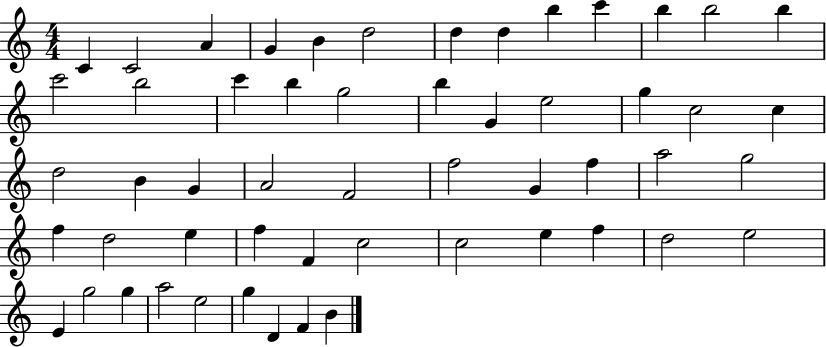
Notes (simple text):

C4/q C4/h A4/q G4/q B4/q D5/h D5/q D5/q B5/q C6/q B5/q B5/h B5/q C6/h B5/h C6/q B5/q G5/h B5/q G4/q E5/h G5/q C5/h C5/q D5/h B4/q G4/q A4/h F4/h F5/h G4/q F5/q A5/h G5/h F5/q D5/h E5/q F5/q F4/q C5/h C5/h E5/q F5/q D5/h E5/h E4/q G5/h G5/q A5/h E5/h G5/q D4/q F4/q B4/q